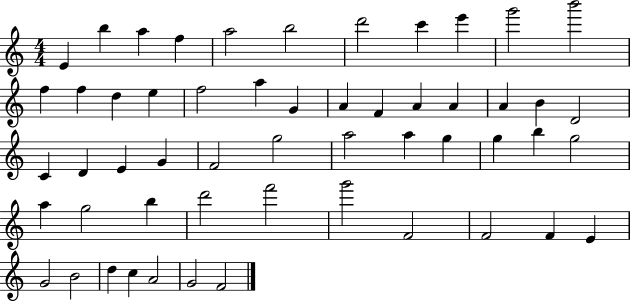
E4/q B5/q A5/q F5/q A5/h B5/h D6/h C6/q E6/q G6/h B6/h F5/q F5/q D5/q E5/q F5/h A5/q G4/q A4/q F4/q A4/q A4/q A4/q B4/q D4/h C4/q D4/q E4/q G4/q F4/h G5/h A5/h A5/q G5/q G5/q B5/q G5/h A5/q G5/h B5/q D6/h F6/h G6/h F4/h F4/h F4/q E4/q G4/h B4/h D5/q C5/q A4/h G4/h F4/h